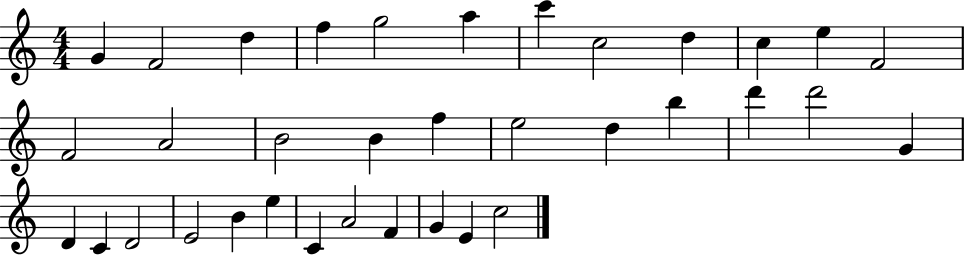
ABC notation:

X:1
T:
M:4/4
L:1/8
K:C
G2 F4 d2 | f2 g4 a2 | c'2 c4 d2 | c2 e2 F4 |
F4 A4 | B4 B2 f2 | e4 d2 b2 | d'2 d'4 G2 |
D2 C2 D4 | E4 B2 e2 | C2 A4 F2 | G2 E2 c4 |]